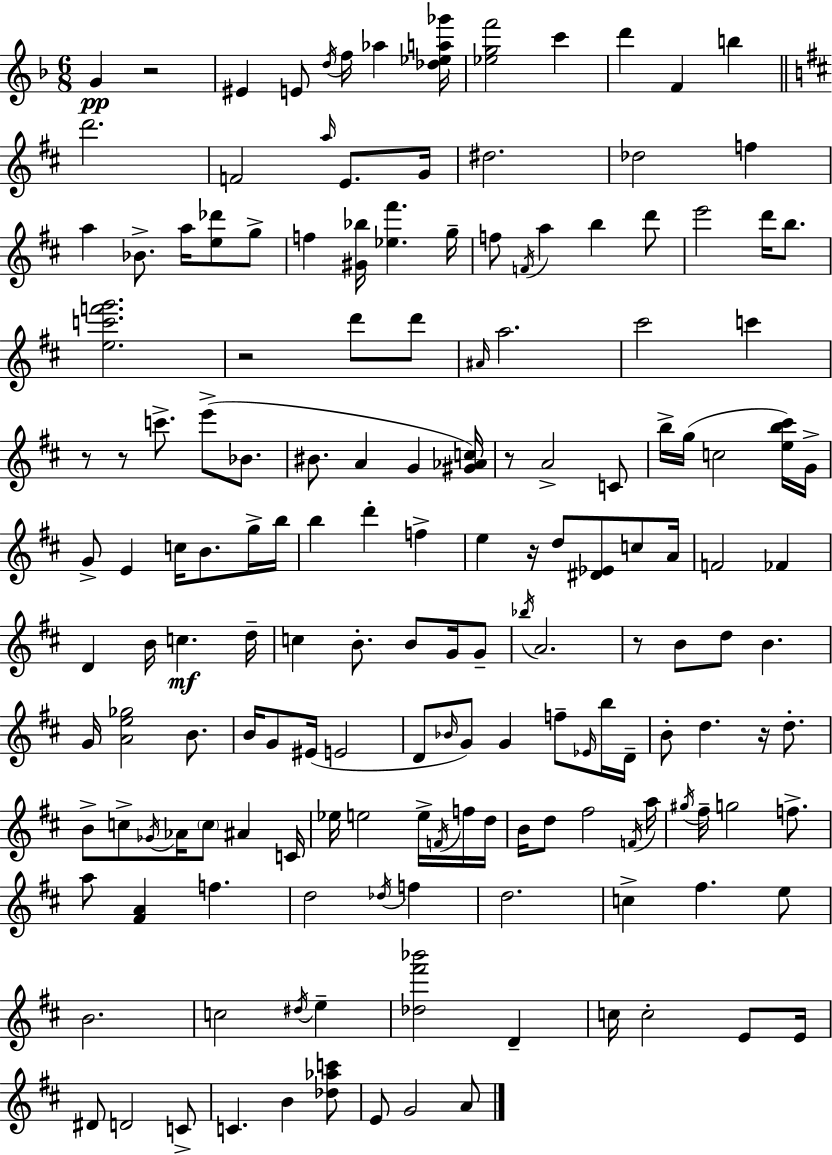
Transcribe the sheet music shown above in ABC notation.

X:1
T:
M:6/8
L:1/8
K:F
!pp!G2 z4 | ^E2 =E {/d/2} f/2 _a2 [_d_e=a_g']/2 | [_egf']4 c'2 | d'2 F2 =b2 ||
K:D
d'6 | =F4 {a/2} E3/2 G/2 | ^d6 | _d4 =f2 |
a2 !accent!_B3/2 a/2 [e_d'] !accent!g | =f2 [^G_b]/2 [_e^f']3 !tenuto!=g/2 | =f {/=F/2} a2 b2 d' | e'4 d'/2 b3/2 |
[e=c'=f'g']6 | z4 d' d' | {^A/2} =a6 | c'4 =c'2 |
z z !accent!=c'3/2 (!accent!e' _B3/2 | ^B3/2 A2 G2 [^G_A=c]/2) | z !accent!A4 =C | !accent!b/2 (g/2 =c4 [eb^c']/2) !accent!G/2 |
!accent!G E2 =c/2 B3/2 !accent!g/2 b/2 | b2 .d'2 !accent!=f2 | e2 z/2 d [^D_E] =c A/2 | =F4 _F2 |
D2 B/2 !mf!=c3 !tenuto!d/2 | =c2 .B3/2 B G/2 !tenuto!G | {/_b/2} A6 | z B d B3 |
G/2 [Ae_g]4 B3/2 | B/2 G (^E/2 =E4 | D {_B/2} G) G2 !tenuto!=f {_E/2} =b/2 !tenuto!D/2 | .B d3 z/2 .d3/2 |
!accent!B !accent!=c {/_G/2} _A/2 =c ^A2 =C/2 | _e/2 =e4 !accent!=e/2 {/=F/2} =f/2 d/2 | B/2 d f4 {/=F/2} a/2 | {/^g/2} !tenuto!f/2 =g4 !accent!=f3/2 |
a [FA]2 =f3 | d4 {/_d/2} =f2 | d6 | !accent!=c2 f3 e |
B6 | =c4 {/^d/2} !tenuto!e2 | [_df'_b']4 !tenuto!=D2 | =c/2 .=c4 E E/2 |
^D =D4 !accent!=C | =C3 B2 [_d_a=c'] | E G4 A |]